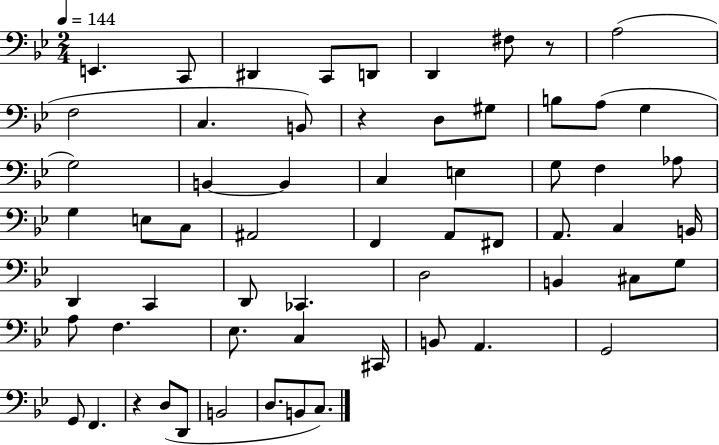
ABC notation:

X:1
T:
M:2/4
L:1/8
Q:1/4=144
K:Bb clef=bass
=E,,3 C,, | ^D,,2 C,, =D,, | D,,2 ^F, z | (A,4 |
F,4 | C,3 =B,,) | z2 D, ^G, | =B, (A, G,2 |
G,4) | =B,,2- =B,,2 | C,2 =E,2 | G, F,2 _A, |
G,2 =E, C, | ^A,,4 | F,,2 A,, ^F,, | A,,3/2 C,2 =B,,/2 |
D,,2 C,,2 | D,, _C,,3 | D,4 | =B,,2 ^C, G, |
A, F,3 | E,3/2 C,2 ^C,,/2 | =B,, A,,3 | G,,4 |
G,, F,,3 | z2 (D, D,, | =B,,4 | D,3/2 =B,, C,3/2) |]